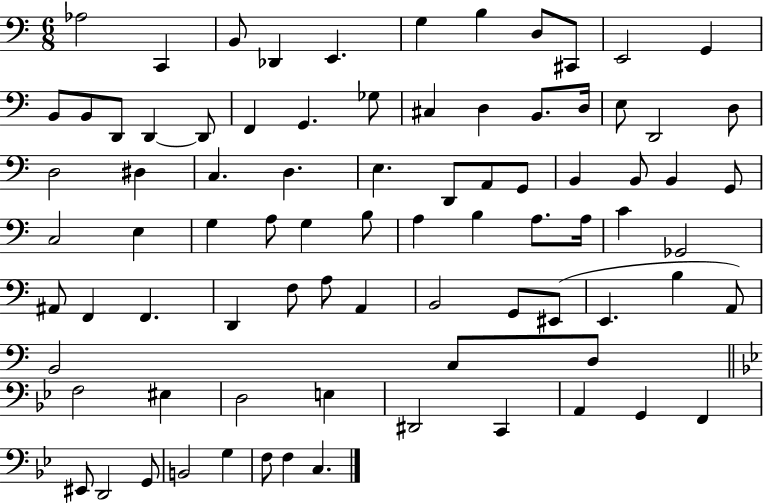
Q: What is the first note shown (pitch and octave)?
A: Ab3